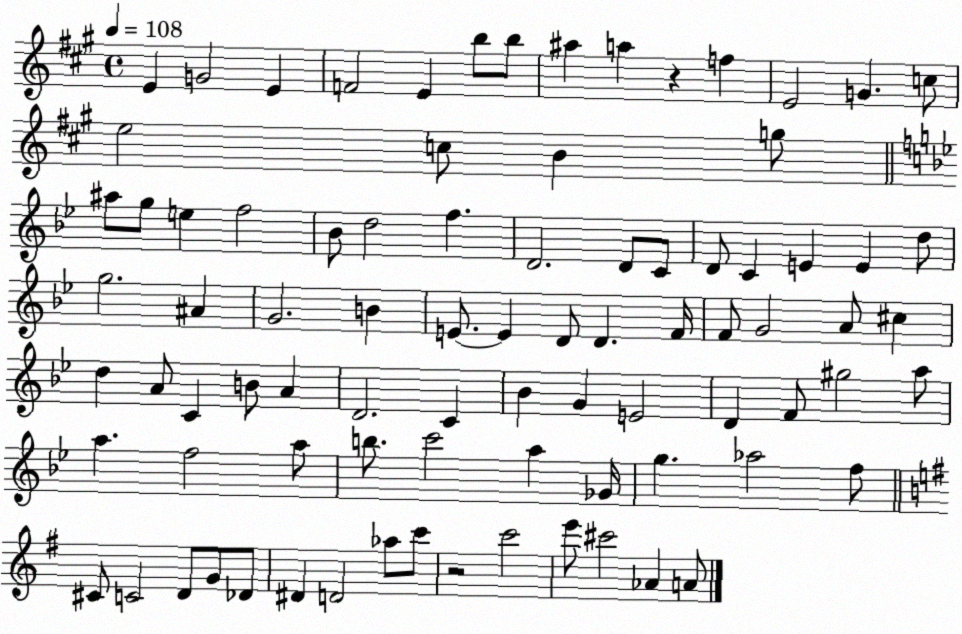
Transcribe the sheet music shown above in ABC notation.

X:1
T:
M:C
L:1/8
Q:1/4=108
K:A
E2 =G4 E2 | =F4 E2 b b | ^a2 =a2 z2 =f2 | E4 =G3 =c |
e4 =c B2 =g ||
K:Bb
^a g =e2 f4 | B d4 f3 | D6 D C | D C2 =E2 =E2 d |
g6 ^A2 | G6 =B2 | =E3/2- =E2 D D3 F/2 | F G4 A ^c2 |
d2 A C2 =B A2 | D6 C2 | B2 G2 =E4 | D2 F ^g4 a |
a3 f4 a | =b3/2 c'4 a2 _G/2 | g3 _a4 f ||
K:G
^C =C4 D G _D | ^D2 =D4 _a c' | z4 c'4 | e' ^c'4 _A2 =A |]